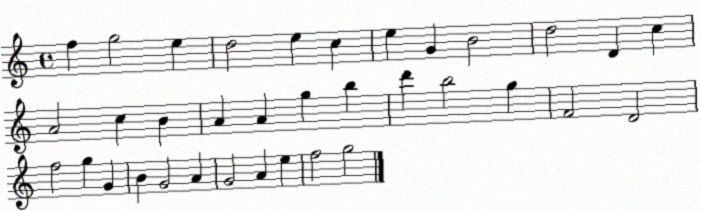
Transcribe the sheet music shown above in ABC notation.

X:1
T:
M:C
L:1/8
K:C
f2 g4 e2 | d4 e2 c2 | e2 G2 B4 | d4 D2 c2 |
A4 c2 B2 | A2 A2 g2 b2 | d'2 b4 g2 | F4 D4 |
f4 g2 G2 | B2 G4 A2 | G4 A2 e2 | f4 g4 |]